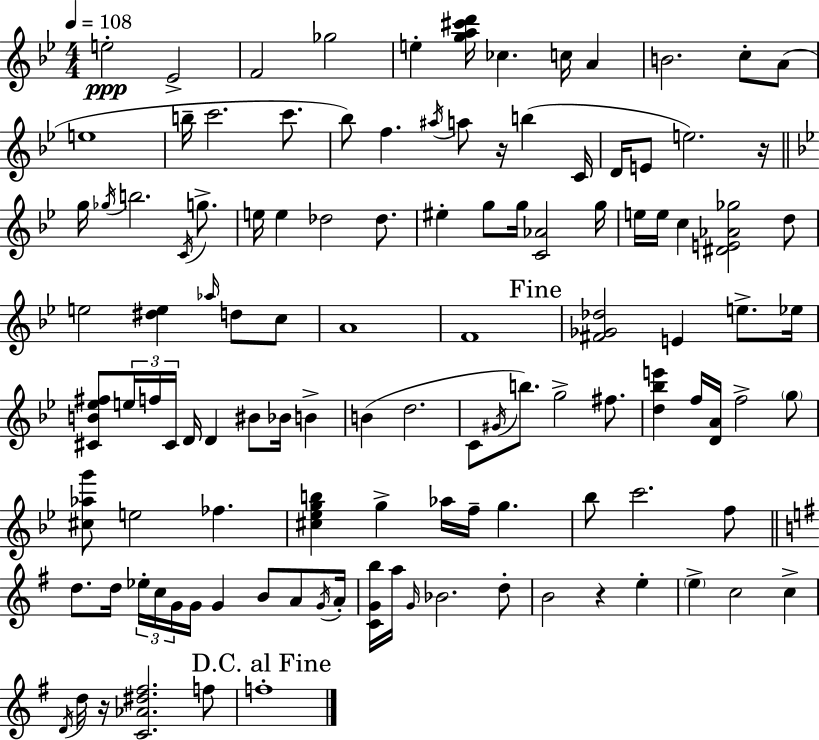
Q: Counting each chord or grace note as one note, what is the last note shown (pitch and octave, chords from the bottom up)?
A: F5